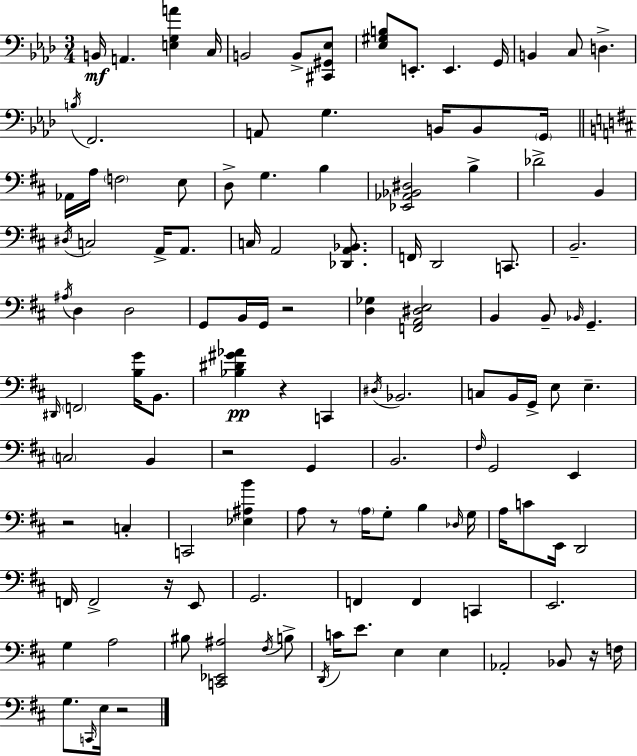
{
  \clef bass
  \numericTimeSignature
  \time 3/4
  \key f \minor
  b,16\mf a,4. <e g a'>4 c16 | b,2 b,8-> <cis, gis, ees>8 | <ees gis b>8 e,8.-. e,4. g,16 | b,4 c8 d4.-> | \break \acciaccatura { b16 } f,2. | a,8 g4. b,16 b,8 \parenthesize g,16 | \bar "||" \break \key b \minor aes,16 a16 \parenthesize f2 e8 | d8-> g4. b4 | <ees, aes, bes, dis>2 b4-> | des'2-> b,4 | \break \acciaccatura { dis16 } c2 a,16-> a,8. | c16 a,2 <des, a, bes,>8. | f,16 d,2 c,8. | b,2.-- | \break \acciaccatura { ais16 } d4 d2 | g,8 b,16 g,16 r2 | <d ges>4 <f, a, dis e>2 | b,4 b,8-- \grace { bes,16 } g,4.-- | \break \grace { dis,16 } \parenthesize f,2 <b g'>16 b,8. | <bes dis' gis' aes'>4\pp r4 c,4 | \acciaccatura { dis16 } bes,2. | c8 b,16 g,16-> e8 e4.-- | \break \parenthesize c2 b,4 | r2 g,4 | b,2. | \grace { fis16 } g,2 e,4 | \break r2 c4-. | c,2 <ees ais b'>4 | a8 r8 \parenthesize a16 g8-. b4 \grace { des16 } g16 | a16 c'8 e,16 d,2 | \break f,16 f,2-> r16 e,8 | g,2. | f,4 f,4 c,4 | e,2. | \break g4 a2 | bis8 <c, ees, ais>2 \acciaccatura { fis16 } b8-> | \acciaccatura { d,16 } c'16 e'8. e4 e4 | aes,2-. bes,8 r16 f16 | \break g8. \grace { c,16 } e16 r2 | \bar "|."
}